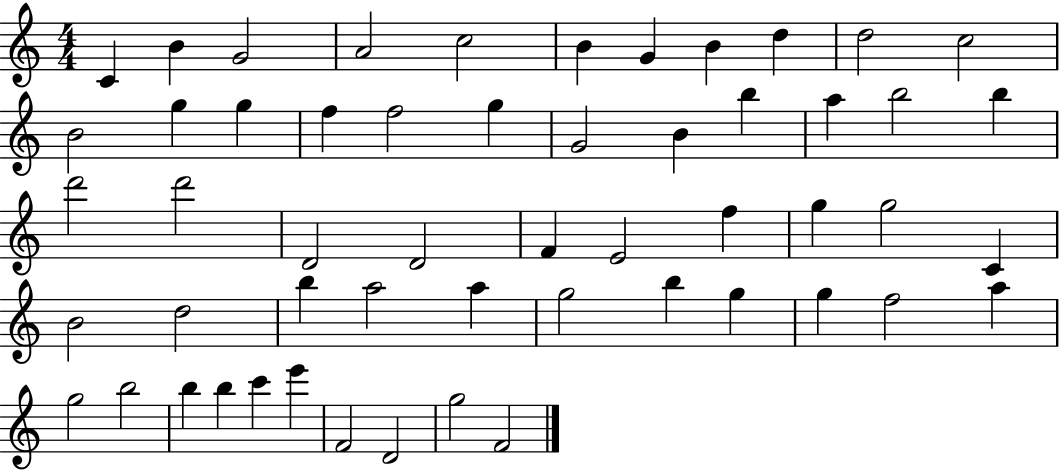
{
  \clef treble
  \numericTimeSignature
  \time 4/4
  \key c \major
  c'4 b'4 g'2 | a'2 c''2 | b'4 g'4 b'4 d''4 | d''2 c''2 | \break b'2 g''4 g''4 | f''4 f''2 g''4 | g'2 b'4 b''4 | a''4 b''2 b''4 | \break d'''2 d'''2 | d'2 d'2 | f'4 e'2 f''4 | g''4 g''2 c'4 | \break b'2 d''2 | b''4 a''2 a''4 | g''2 b''4 g''4 | g''4 f''2 a''4 | \break g''2 b''2 | b''4 b''4 c'''4 e'''4 | f'2 d'2 | g''2 f'2 | \break \bar "|."
}